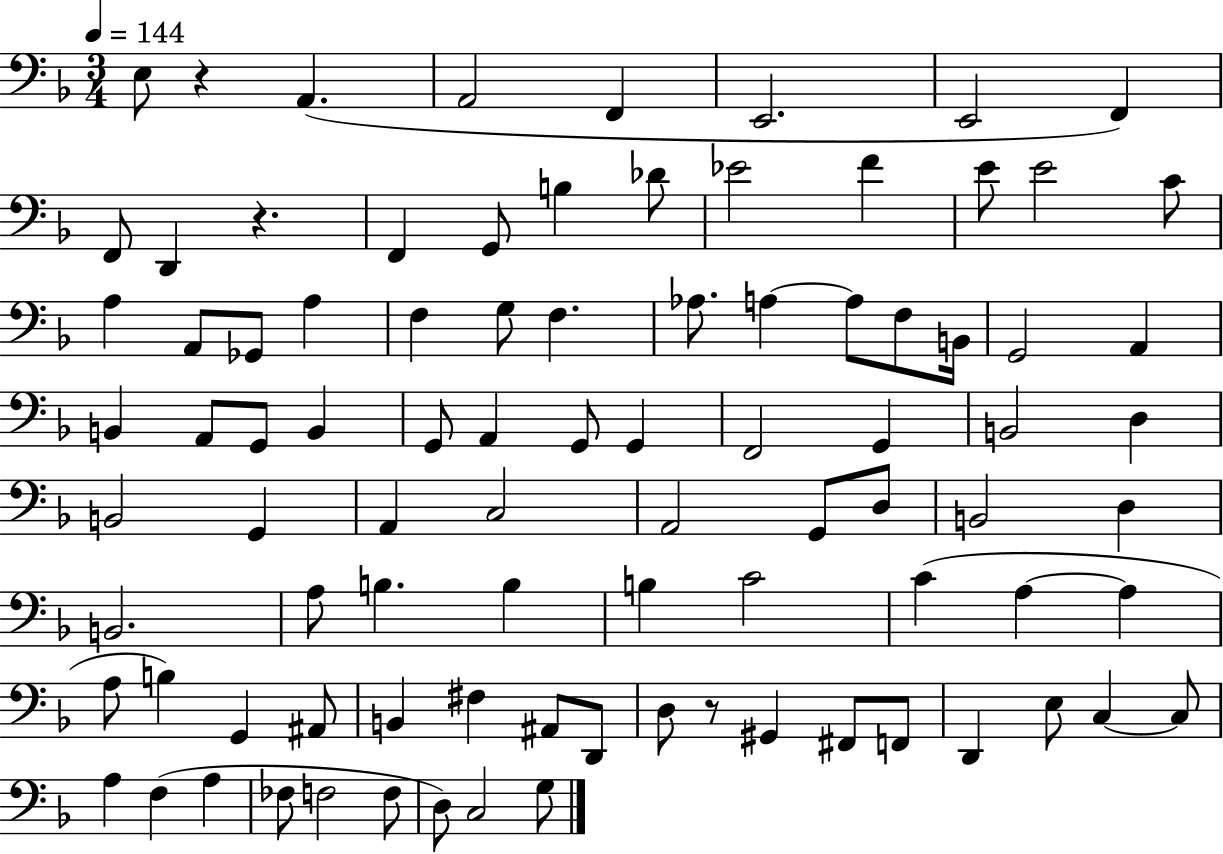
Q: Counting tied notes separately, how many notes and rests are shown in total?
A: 90